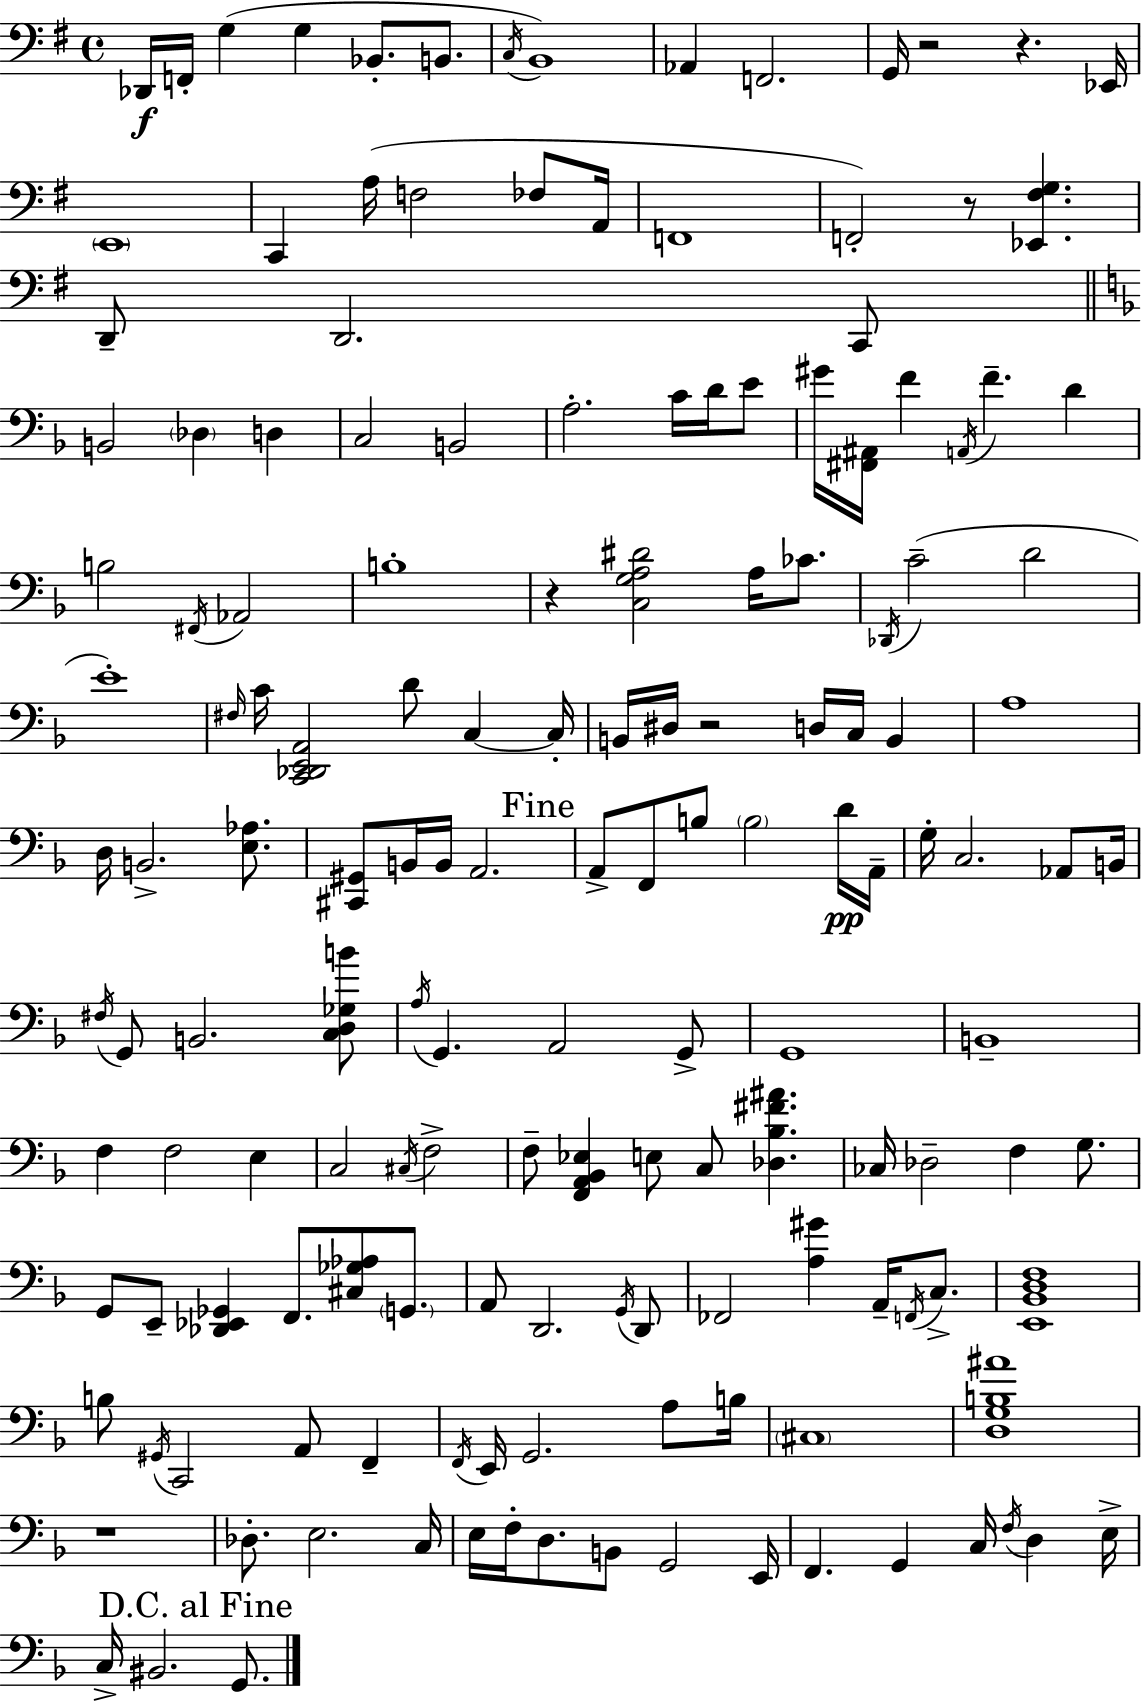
{
  \clef bass
  \time 4/4
  \defaultTimeSignature
  \key e \minor
  des,16\f f,16-. g4( g4 bes,8.-. b,8. | \acciaccatura { c16 } b,1) | aes,4 f,2. | g,16 r2 r4. ees,16 | \break \parenthesize e,1 | c,4 a16( f2 fes8 a,16 | f,1 | f,2-.) r8 <ees, fis g>4. | \break d,8-- d,2. c,8 | \bar "||" \break \key d \minor b,2 \parenthesize des4 d4 | c2 b,2 | a2.-. c'16 d'16 e'8 | gis'16 <fis, ais,>16 f'4 \acciaccatura { a,16 } f'4.-- d'4 | \break b2 \acciaccatura { fis,16 } aes,2 | b1-. | r4 <c g a dis'>2 a16 ces'8. | \acciaccatura { des,16 }( c'2-- d'2 | \break e'1-.) | \grace { fis16 } c'16 <c, des, e, a,>2 d'8 c4~ c16-. | b,16 dis16 r2 d16 c16 b,4 | a1 | \break d16 b,2.-> <e aes>8. | <cis, gis,>8 b,16 b,16 a,2. | \once \override Score.RehearsalMark.break-visibility = #begin-of-line-invisible \once \override Score.RehearsalMark.self-alignment-X = #RIGHT \mark "Fine" a,8-> f,8 b8 \parenthesize b2 d'16\pp a,16-- | g16-. c2. aes,8 b,16 | \break \acciaccatura { fis16 } g,8 b,2. <c d ges b'>8 | \acciaccatura { a16 } g,4. a,2 g,8-> | g,1 | b,1-- | \break f4 f2 e4 | c2 \acciaccatura { cis16 } f2-> | f8-- <f, a, bes, ees>4 e8 c8 <des bes fis' ais'>4. | ces16 des2-- f4 g8. | \break g,8 e,8-- <des, ees, ges,>4 f,8. <cis ges aes>8 \parenthesize g,8. | a,8 d,2. \acciaccatura { g,16 } d,8 | fes,2 <a gis'>4 a,16-- \acciaccatura { f,16 } c8.-> | <e, bes, d f>1 | \break b8 \acciaccatura { gis,16 } c,2 a,8 f,4-- | \acciaccatura { f,16 } e,16 g,2. a8 b16 | \parenthesize cis1 | <d g b ais'>1 | \break r1 | des8.-. e2. c16 | e16 f16-. d8. b,8 g,2 e,16 | f,4. g,4 c16 \acciaccatura { f16 } d4 e16-> | \break c16-> bis,2. g,8. | \once \override Score.RehearsalMark.break-visibility = #begin-of-line-invisible \once \override Score.RehearsalMark.self-alignment-X = #RIGHT \mark "D.C. al Fine" \bar "|."
}